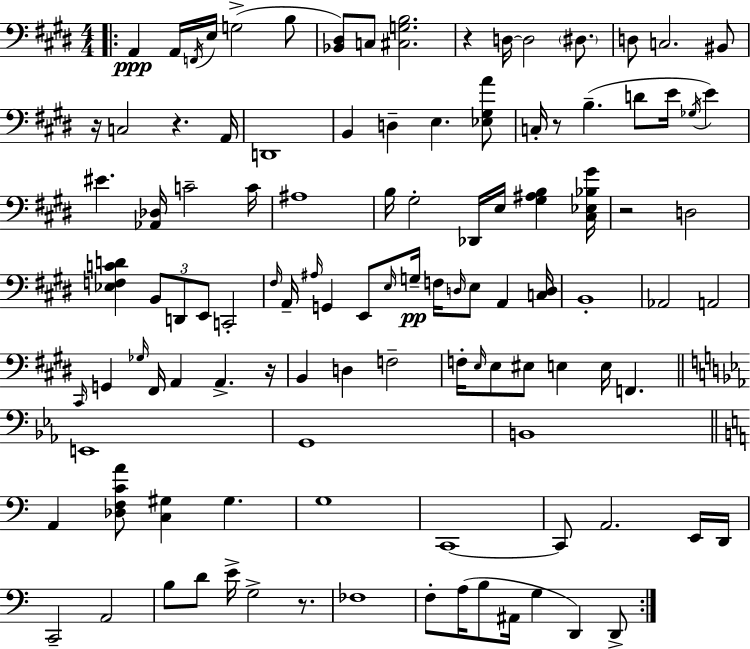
{
  \clef bass
  \numericTimeSignature
  \time 4/4
  \key e \major
  \repeat volta 2 { \bar ".|:" a,4\ppp a,16 \acciaccatura { f,16 } e16 g2->( b8 | <bes, dis>8) c8 <cis g b>2. | r4 d16~ d2 \parenthesize dis8. | d8 c2. bis,8 | \break r16 c2 r4. a,16 | d,1 | b,4 d4-- e4. <ees gis a'>8 | c16-. r8 b4.--( d'8 e'16 \acciaccatura { ges16 } e'4) | \break eis'4. <aes, des>16 c'2-- c'16 | ais1 | b16 gis2-. des,16 e16 <gis ais b>4 <cis ees bes gis'>16 | r2 d2 | \break <ees f c' d'>4 \tuplet 3/2 { b,8 d,8 e,8 } c,2-. | \grace { fis16 } a,16-- \grace { ais16 } g,4 e,8 \grace { e16 }\pp g16-- f16 \grace { d16 } e8 a,4 <c d>16 | b,1-. | aes,2 a,2 | \break \grace { cis,16 } g,4 \grace { ges16 } fis,16 a,4 a,4.-> r16 | b,4 d4 f2-- | f16-. \grace { e16 } e8 eis8 e4 e16 f,4. | \bar "||" \break \key ees \major e,1 | g,1 | b,1 | \bar "||" \break \key c \major a,4 <des f c' a'>8 <c gis>4 gis4. | g1 | c,1~ | c,8 a,2. e,16 d,16 | \break c,2-- a,2 | b8 d'8 e'16-> g2-> r8. | fes1 | f8-. a16( b8 ais,16 g4 d,4) d,8-> | \break }
}